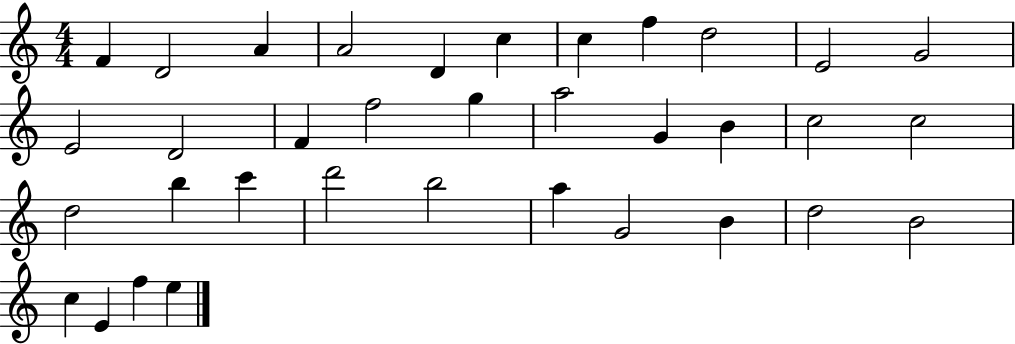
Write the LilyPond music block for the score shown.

{
  \clef treble
  \numericTimeSignature
  \time 4/4
  \key c \major
  f'4 d'2 a'4 | a'2 d'4 c''4 | c''4 f''4 d''2 | e'2 g'2 | \break e'2 d'2 | f'4 f''2 g''4 | a''2 g'4 b'4 | c''2 c''2 | \break d''2 b''4 c'''4 | d'''2 b''2 | a''4 g'2 b'4 | d''2 b'2 | \break c''4 e'4 f''4 e''4 | \bar "|."
}